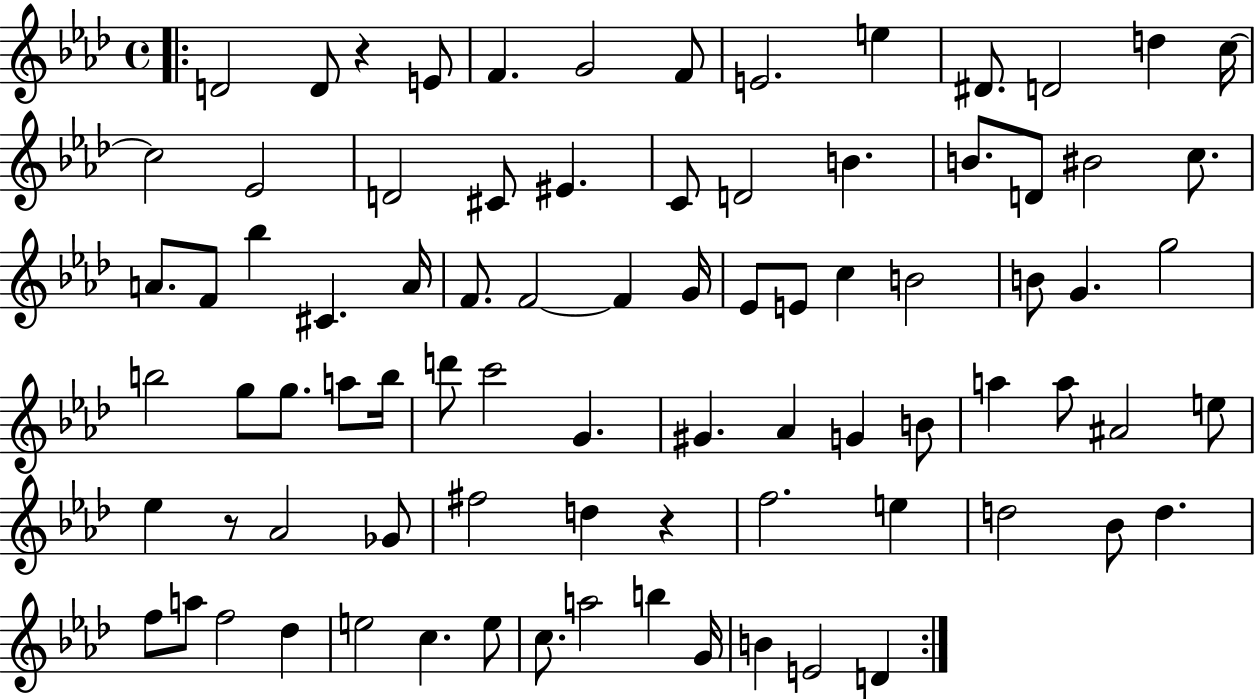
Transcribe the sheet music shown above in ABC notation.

X:1
T:
M:C
L:1/8
K:Ab
|: =D4 =D z2 =E | F3 G4 F | =E6 =e2 | ^D3/2 =D4 =d2 c/2- |
c4 E4 | =D4 ^C ^E3 | C =D4 =B3 | =B3/2 =D ^B4 c3/2 |
=A3/2 F b2 ^C3 =A/2 | F3/2 F4- F2 G/2 | E =E c2 =B4 | =B G3 g4 |
=b4 g g3/2 =a =b/2 | =d' c'4 G3 | ^G3 A2 =G2 =B | =a2 =a ^A4 =e |
e2 z A4 _G | ^f4 =d2 z2 | f6 =e2 | =d4 B =d3 |
f =a f4 d2 | =e4 c3 =e | c3/2 =a4 =b2 G/2 | =B2 =E4 =D2 :|